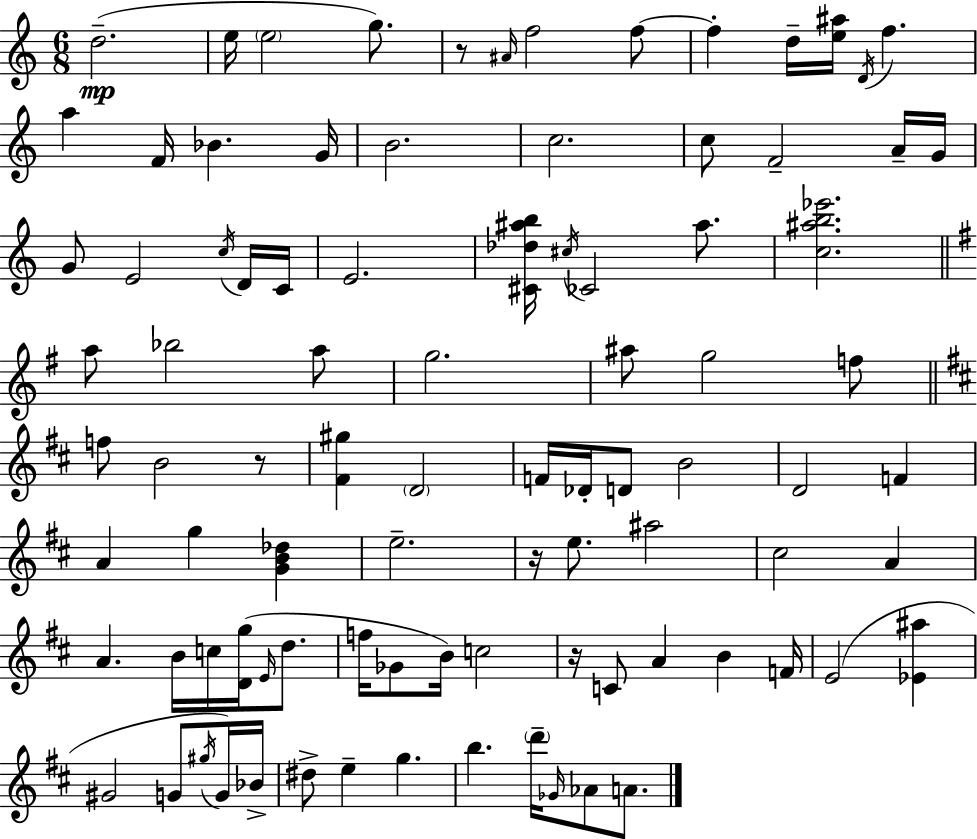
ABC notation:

X:1
T:
M:6/8
L:1/8
K:Am
(!mp!!tenuto!d6 | e/2 e4 g3/2) | z {^A/2} f4 f- | .f2 !tenuto!d/2 [e^a]/2 {/D/2} f3 |
a2 F/2 _B3 G/2 | B6 | c6 | c !tenuto!F4 !tenuto!A/2 G/2 |
G E4 {/c/2} D/2 C/2 | E6 | [^C_d^ab]/2 {/^c/2} _C4 ^a3/2 | [c^ab_e']6 ||
K:G
a _b4 a | g6 | ^a g4 =f ||
K:D
=f B4 z | [F^g]2 D4 | =F/2 ._D/2 =D B4 | D4 =F2 |
A2 g2 [GB_d]2 | !tenuto!e6 | z/2 e3/2 ^a4 | c4 A2 |
A3 B/2 =c/2 ([Dg]/2 {E/2} d3/2 | =f/2 _G B/2) =c4 | z/2 =C A2 B2 =F/2 | (E4 [_E^a]2 |
^G4 =G {/^g/2} =G/2) !accent!_B/2 | !accent!^d !tenuto!e2 g3 | b3 !tenuto!d'/2 {_G/2} _A =A3/2 |]